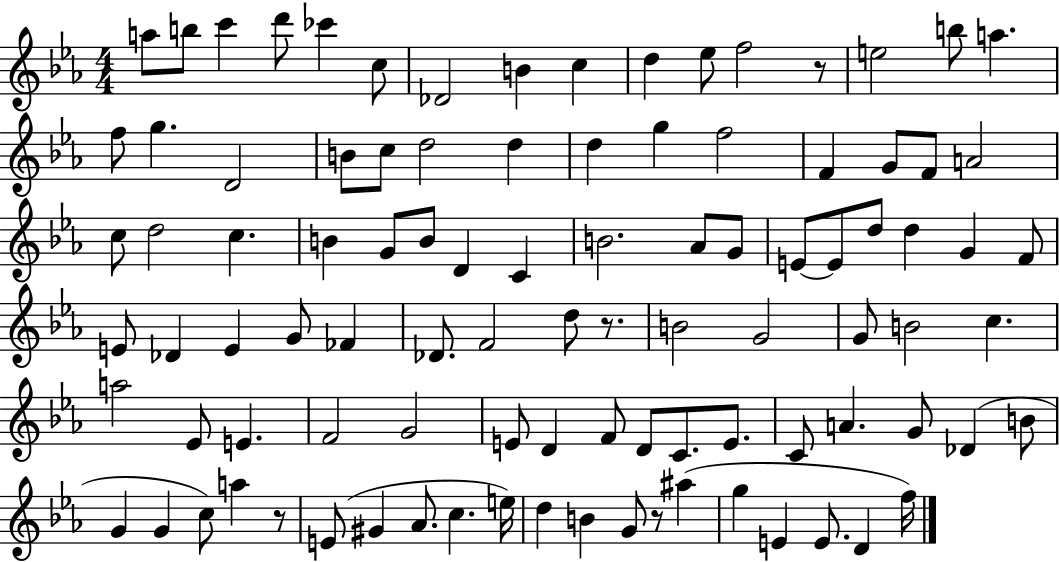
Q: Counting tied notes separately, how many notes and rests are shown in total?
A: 97